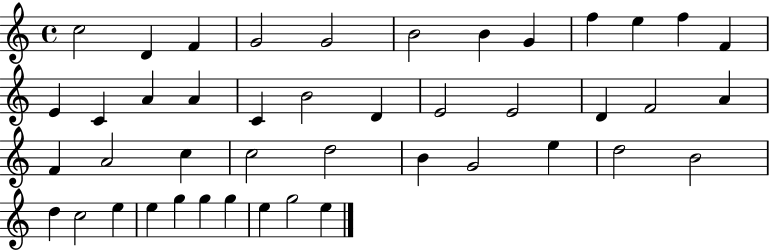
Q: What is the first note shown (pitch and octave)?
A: C5